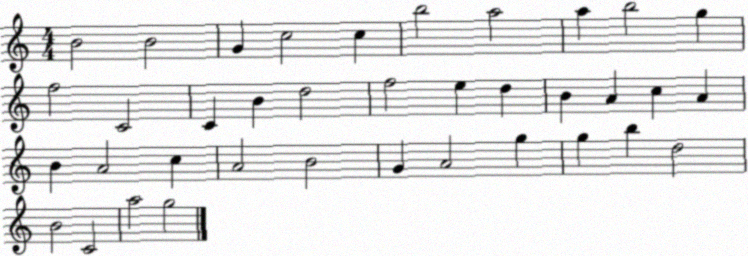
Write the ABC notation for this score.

X:1
T:
M:4/4
L:1/8
K:C
B4 B4 | G2 c4 c2 | b4 a4 | a2 b4 g2 |
f4 C4 | C2 B2 d4 | f4 e2 d2 | B2 A2 c2 A2 |
B2 A4 c2 | A4 B4 | G2 A4 g2 | g2 b2 d4 |
B4 C4 | a4 g4 |]